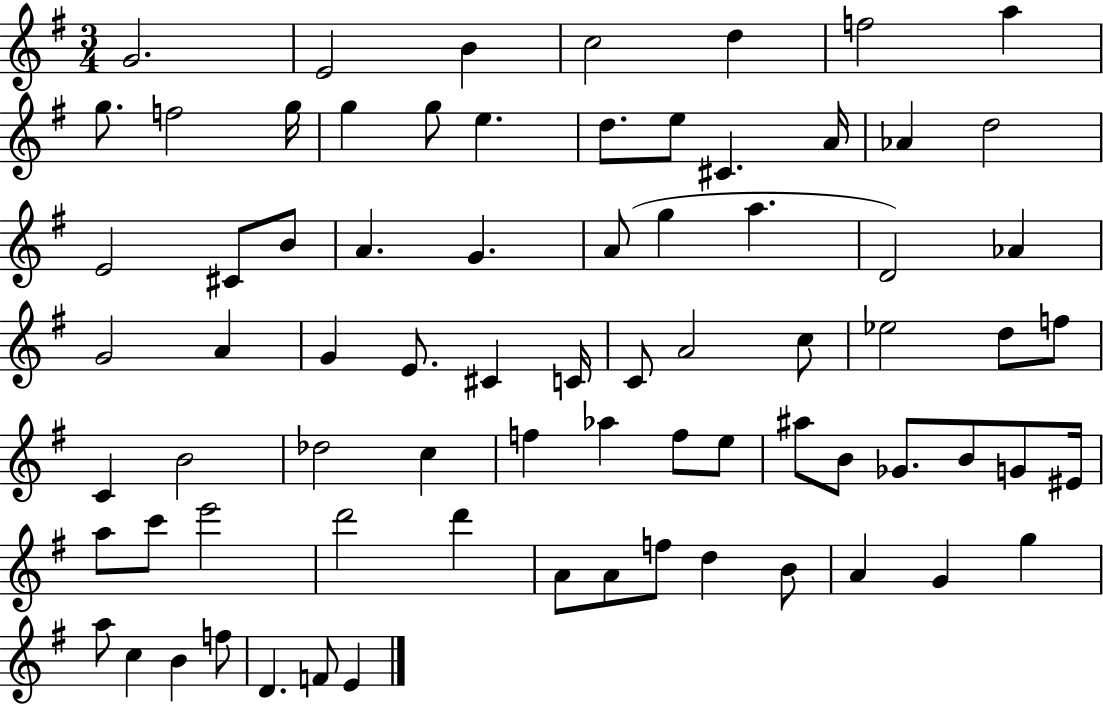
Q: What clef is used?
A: treble